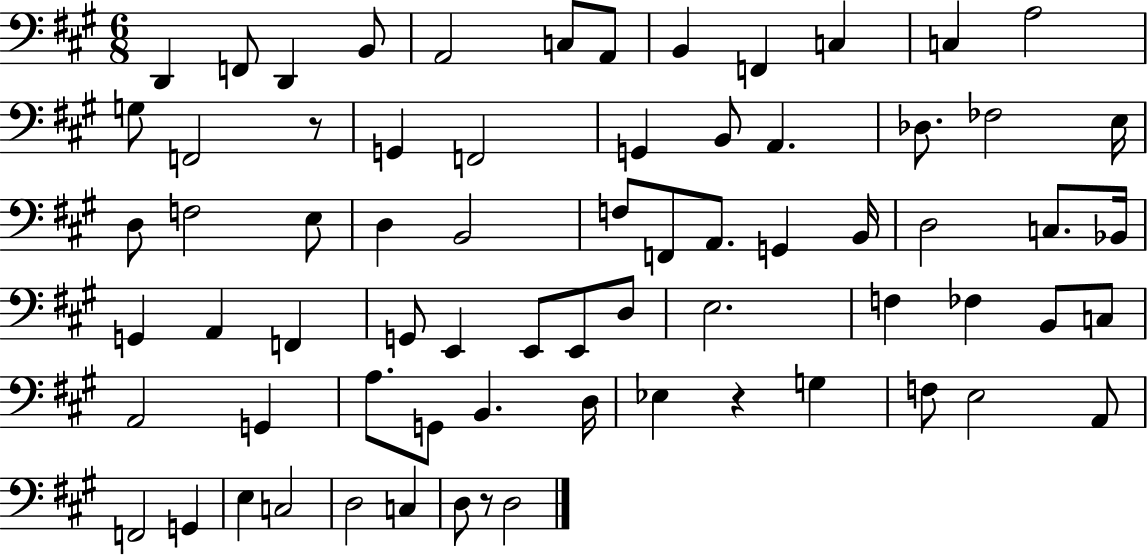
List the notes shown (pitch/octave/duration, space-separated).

D2/q F2/e D2/q B2/e A2/h C3/e A2/e B2/q F2/q C3/q C3/q A3/h G3/e F2/h R/e G2/q F2/h G2/q B2/e A2/q. Db3/e. Fb3/h E3/s D3/e F3/h E3/e D3/q B2/h F3/e F2/e A2/e. G2/q B2/s D3/h C3/e. Bb2/s G2/q A2/q F2/q G2/e E2/q E2/e E2/e D3/e E3/h. F3/q Fb3/q B2/e C3/e A2/h G2/q A3/e. G2/e B2/q. D3/s Eb3/q R/q G3/q F3/e E3/h A2/e F2/h G2/q E3/q C3/h D3/h C3/q D3/e R/e D3/h